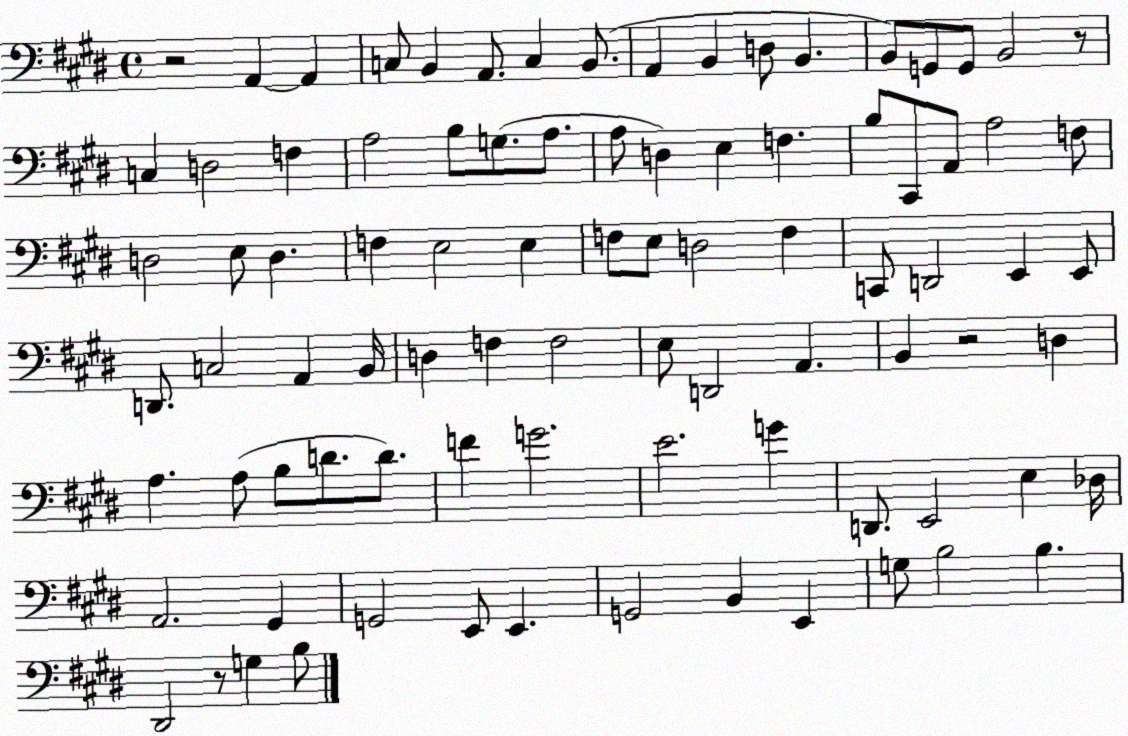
X:1
T:
M:C
L:1/8
K:E clef=bass
z4 A,,2- A,,2 | =C, B,,2 A,,3/2 =C,2 (B,,3/2 | A,,2 B,,2 =D, B,,3 | B,,) =G,, =G,, B,,4 z |
=C,2 =D,4 =F,2 | A,4 B, (=G,3/2 A,3/2 | A, =D,2) E,2 =F,3 | B, C,, A,, A,4 =F, |
=D,4 E, =D,3 | =F,2 E,4 E,2 | =F, E, =D,4 =F,2 | =C,, =D,,4 E,,2 E,, |
=D,,3/2 =C,4 A,,2 B,,/2 | =D,2 =F,2 =F,4 | E, =D,,4 A,,3 | B,,2 z4 =D,2 |
A,3 (A, B, =D3/2 =D3/2) | =F2 =G6 | E6 =G2 | =D,,3/2 E,,4 E,2 _D,/2 |
A,,6 G,,2 | =G,,4 E,, E,,3 | =G,,4 B,,2 E,,2 | =G, B,4 B,3 |
D,,4 z =G,2 B, |]